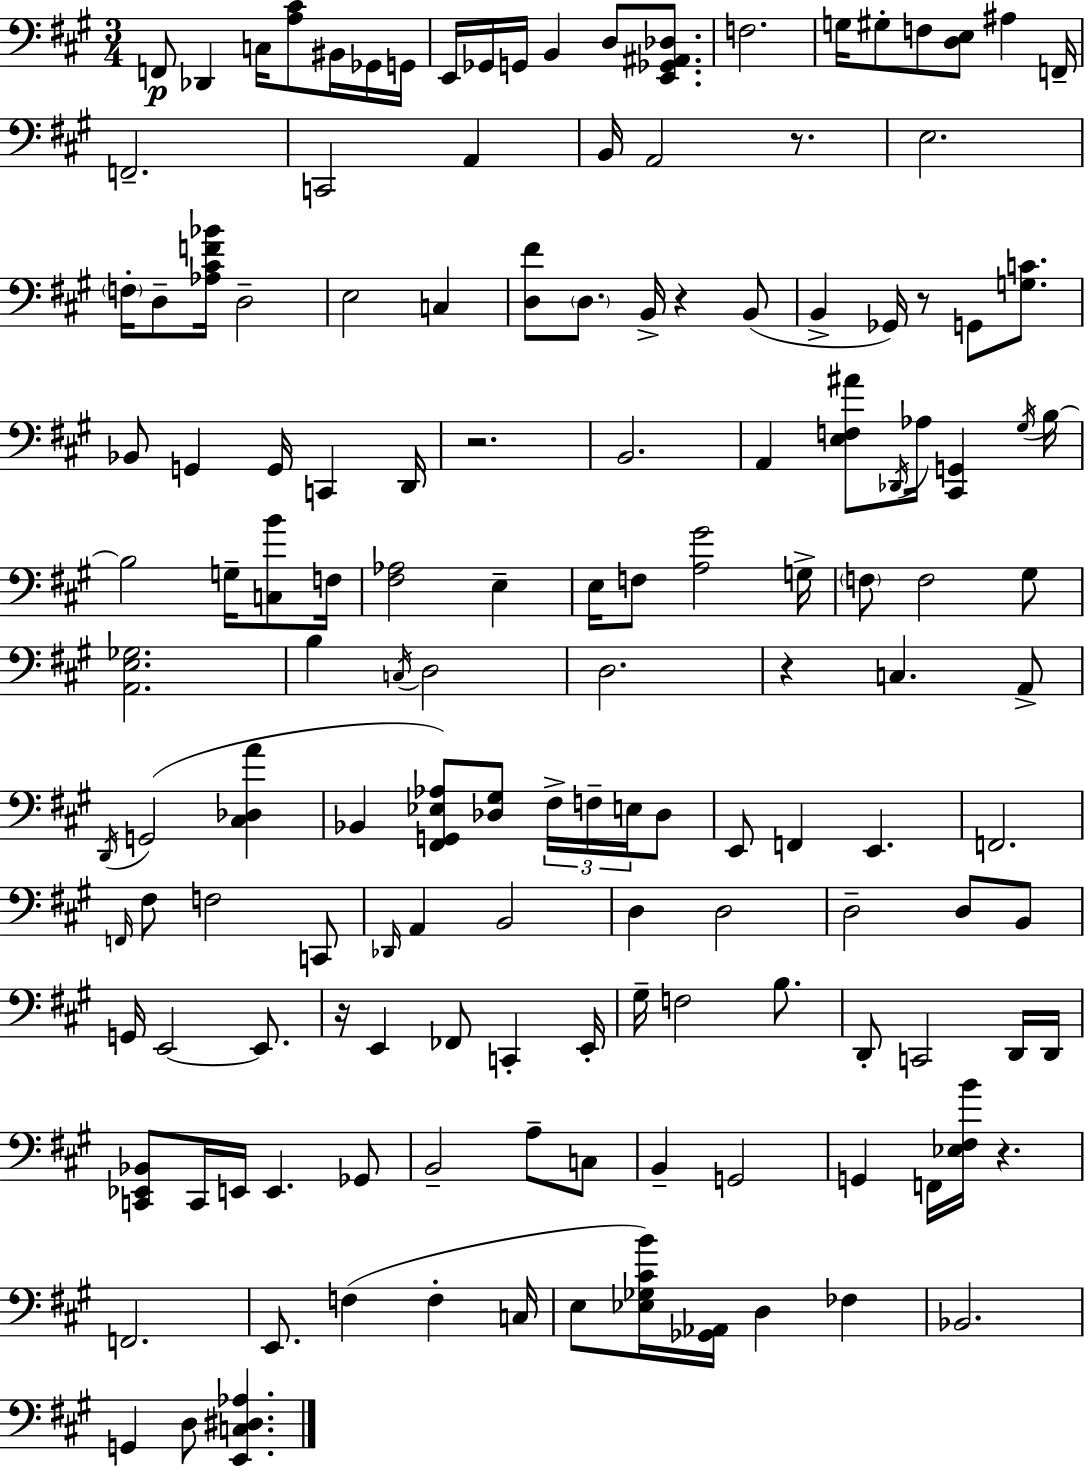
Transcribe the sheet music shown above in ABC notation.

X:1
T:
M:3/4
L:1/8
K:A clef=bass
!p!=F,, _D,,2 =C,/2 [A,^C] ^B,,/2 _G,,/2 =G,,/2 | E,,/2 _G,,/2 =G,,/2 B,,2 D, [E,,_G,,^A,,_D,]3/2 | =F,6 | =G,/2 .^G, =F, [D,E,] ^A,2 !tenuto!=F,,/2 |
!tenuto!=F,,6 | =C,,4 A,,2 | B,,/2 A,,4 z3/2 | E,6 |
.=F,/2 !tenuto!D, [_A,C=F_B]/2 !tenuto!D,4 | E,4 =C,2 | [D,F] D,3/2 !accent!B,,/2 z2 (B,, | !accent!B,,2 _G,,/2) z =G,, [=G,=C]3/2 |
_B,, =G,,2 =G,,/2 =C,,2 D,,/2 | z6 | B,,6 | A,,2 [E,=F,^A] {/_D,,/2} _A,/2 [C,,=G,,]2 {/^G,/2} B,/2- |
B,4 !tenuto!=G,/2 [=C,B] =F,/2 | [F,_A,]4 !tenuto!E,2 | E,/2 =F, [A,G]4 !accent!=G,/2 | =F, =F,4 G, |
[A,,E,_G,]6 | B,2 {/=C,/2} D,4 | D,6 | z2 =C,3 !accent!A,, |
{/D,,/2} (=G,,4 [C,_D,A]2 | _B,,2 [F,,=G,,_E,_A,]) [_D,^G,] (3!accent!F,/2 !tenuto!=F,/2 =E,/2 _D, | E,, =F,,2 E,,3 | =F,,6 |
{=F,,/2} ^F, =F,4 =C,, | {_D,,/2} A,,2 B,,4 | D,2 D,4 | !tenuto!D,4 D, B,, |
=G,,/2 E,,4- E,,3/2 | z/2 E,,2 _F,, .=C,,2 .E,,/2 | !tenuto!G,/2 =F,4 B,3/2 | .D,, =C,,4 D,,/2 D,,/2 |
[=C,,_E,,_B,,] =C,,/2 =E,,/2 =E,,3 _G,, | !tenuto!B,,4 !tenuto!A, =C, | !tenuto!B,,2 =G,,4 | =G,,2 =F,,/2 [_E,^F,B]/2 z3 |
=F,,6 | E,,3/2 (=F,2 .=F,2 =C,/2 | E, [_E,_G,CB]/2) [_G,,_A,,]/2 D,2 _F,2 | _B,,6 |
=G,,2 D, [E,,=C,^D,_A,]3 |]